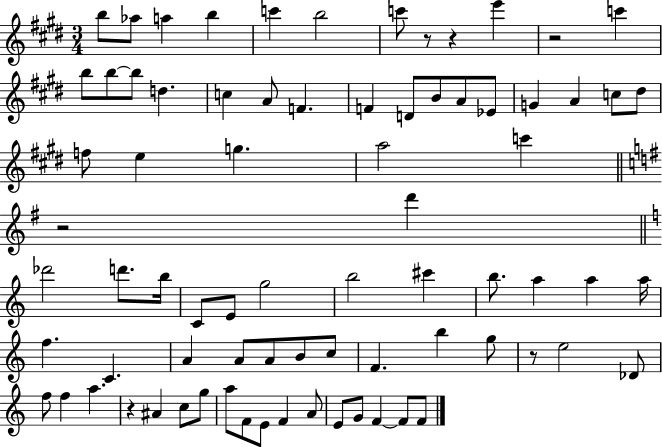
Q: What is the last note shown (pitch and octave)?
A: F4